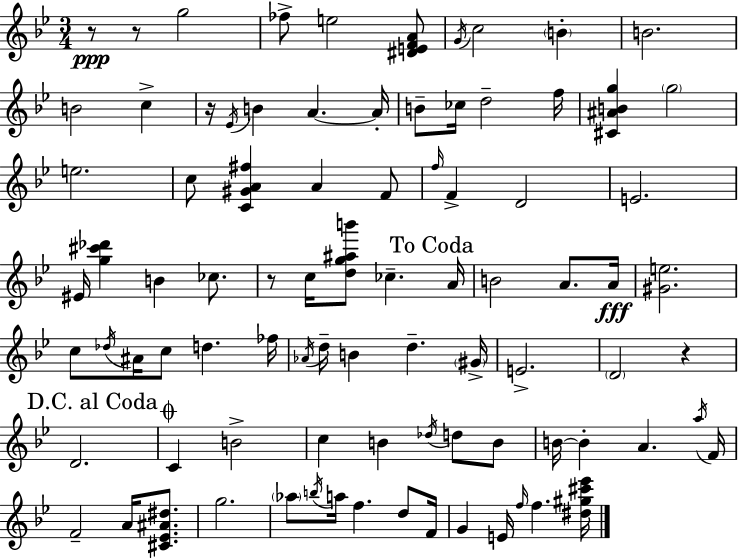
{
  \clef treble
  \numericTimeSignature
  \time 3/4
  \key bes \major
  r8\ppp r8 g''2 | fes''8-> e''2 <dis' e' f' a'>8 | \acciaccatura { g'16 } c''2 \parenthesize b'4-. | b'2. | \break b'2 c''4-> | r16 \acciaccatura { ees'16 } b'4 a'4.~ a'16-. | b'8-- ces''16 d''2-- f''16 | <cis' ais' b' g''>4 \parenthesize g''2 | \break e''2. | c''8 <c' gis' a' fis''>4 a'4 f'8 | \grace { f''16 } f'4-> d'2 | e'2. | \break eis'16 <g'' cis''' des'''>4 b'4 ces''8. | r8 c''16 <d'' g'' ais'' b'''>8 ces''4.-- a'16 | \once \override Score.RehearsalMark.break-visibility = #begin-of-line-invisible \once \override Score.RehearsalMark.self-alignment-X = #RIGHT \mark "To Coda" b'2 a'8. a'16\fff | <gis' e''>2. | \break c''8 \acciaccatura { des''16 } ais'16 c''8 d''4. fes''16 | \acciaccatura { aes'16 } d''16-- b'4 d''4.-- \parenthesize gis'16-> | e'2.-> | \parenthesize d'2 r4 | \break d'2. | \once \override Score.RehearsalMark.break-visibility = #begin-of-line-invisible \once \override Score.RehearsalMark.self-alignment-X = #RIGHT \mark "D.C. al Coda" <>^\markup { \musicglyph "scripts.coda" } c'4 b'2-> | c''4 b'4 \acciaccatura { des''16 } d''8 b'8 | b'16~ b'4-. a'4. \acciaccatura { a''16 } f'16 | \break f'2-- a'16 <cis' ees' ais' dis''>8. | g''2. | \parenthesize aes''8 \acciaccatura { b''16 } a''16 f''4. d''8 f'16 | g'4 e'16 \grace { f''16 } f''4. <dis'' gis'' cis''' ees'''>16 | \break \bar "|."
}